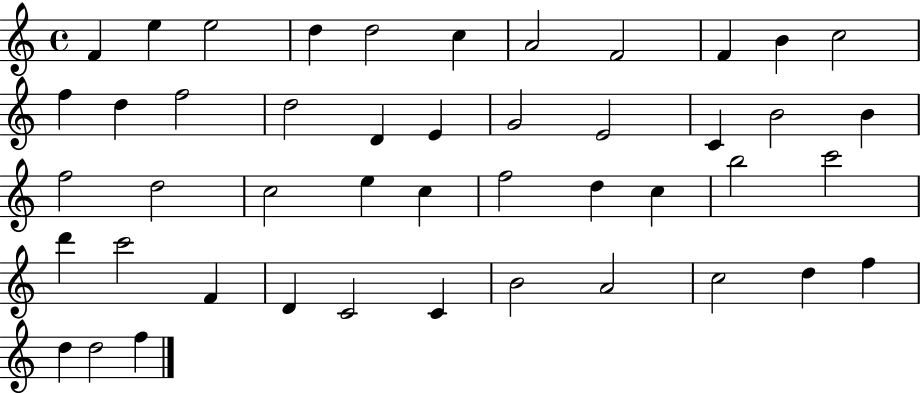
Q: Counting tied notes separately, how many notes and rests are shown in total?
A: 46